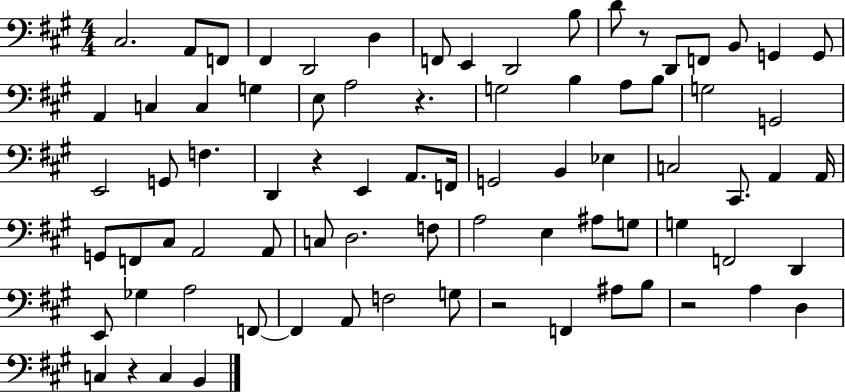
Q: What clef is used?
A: bass